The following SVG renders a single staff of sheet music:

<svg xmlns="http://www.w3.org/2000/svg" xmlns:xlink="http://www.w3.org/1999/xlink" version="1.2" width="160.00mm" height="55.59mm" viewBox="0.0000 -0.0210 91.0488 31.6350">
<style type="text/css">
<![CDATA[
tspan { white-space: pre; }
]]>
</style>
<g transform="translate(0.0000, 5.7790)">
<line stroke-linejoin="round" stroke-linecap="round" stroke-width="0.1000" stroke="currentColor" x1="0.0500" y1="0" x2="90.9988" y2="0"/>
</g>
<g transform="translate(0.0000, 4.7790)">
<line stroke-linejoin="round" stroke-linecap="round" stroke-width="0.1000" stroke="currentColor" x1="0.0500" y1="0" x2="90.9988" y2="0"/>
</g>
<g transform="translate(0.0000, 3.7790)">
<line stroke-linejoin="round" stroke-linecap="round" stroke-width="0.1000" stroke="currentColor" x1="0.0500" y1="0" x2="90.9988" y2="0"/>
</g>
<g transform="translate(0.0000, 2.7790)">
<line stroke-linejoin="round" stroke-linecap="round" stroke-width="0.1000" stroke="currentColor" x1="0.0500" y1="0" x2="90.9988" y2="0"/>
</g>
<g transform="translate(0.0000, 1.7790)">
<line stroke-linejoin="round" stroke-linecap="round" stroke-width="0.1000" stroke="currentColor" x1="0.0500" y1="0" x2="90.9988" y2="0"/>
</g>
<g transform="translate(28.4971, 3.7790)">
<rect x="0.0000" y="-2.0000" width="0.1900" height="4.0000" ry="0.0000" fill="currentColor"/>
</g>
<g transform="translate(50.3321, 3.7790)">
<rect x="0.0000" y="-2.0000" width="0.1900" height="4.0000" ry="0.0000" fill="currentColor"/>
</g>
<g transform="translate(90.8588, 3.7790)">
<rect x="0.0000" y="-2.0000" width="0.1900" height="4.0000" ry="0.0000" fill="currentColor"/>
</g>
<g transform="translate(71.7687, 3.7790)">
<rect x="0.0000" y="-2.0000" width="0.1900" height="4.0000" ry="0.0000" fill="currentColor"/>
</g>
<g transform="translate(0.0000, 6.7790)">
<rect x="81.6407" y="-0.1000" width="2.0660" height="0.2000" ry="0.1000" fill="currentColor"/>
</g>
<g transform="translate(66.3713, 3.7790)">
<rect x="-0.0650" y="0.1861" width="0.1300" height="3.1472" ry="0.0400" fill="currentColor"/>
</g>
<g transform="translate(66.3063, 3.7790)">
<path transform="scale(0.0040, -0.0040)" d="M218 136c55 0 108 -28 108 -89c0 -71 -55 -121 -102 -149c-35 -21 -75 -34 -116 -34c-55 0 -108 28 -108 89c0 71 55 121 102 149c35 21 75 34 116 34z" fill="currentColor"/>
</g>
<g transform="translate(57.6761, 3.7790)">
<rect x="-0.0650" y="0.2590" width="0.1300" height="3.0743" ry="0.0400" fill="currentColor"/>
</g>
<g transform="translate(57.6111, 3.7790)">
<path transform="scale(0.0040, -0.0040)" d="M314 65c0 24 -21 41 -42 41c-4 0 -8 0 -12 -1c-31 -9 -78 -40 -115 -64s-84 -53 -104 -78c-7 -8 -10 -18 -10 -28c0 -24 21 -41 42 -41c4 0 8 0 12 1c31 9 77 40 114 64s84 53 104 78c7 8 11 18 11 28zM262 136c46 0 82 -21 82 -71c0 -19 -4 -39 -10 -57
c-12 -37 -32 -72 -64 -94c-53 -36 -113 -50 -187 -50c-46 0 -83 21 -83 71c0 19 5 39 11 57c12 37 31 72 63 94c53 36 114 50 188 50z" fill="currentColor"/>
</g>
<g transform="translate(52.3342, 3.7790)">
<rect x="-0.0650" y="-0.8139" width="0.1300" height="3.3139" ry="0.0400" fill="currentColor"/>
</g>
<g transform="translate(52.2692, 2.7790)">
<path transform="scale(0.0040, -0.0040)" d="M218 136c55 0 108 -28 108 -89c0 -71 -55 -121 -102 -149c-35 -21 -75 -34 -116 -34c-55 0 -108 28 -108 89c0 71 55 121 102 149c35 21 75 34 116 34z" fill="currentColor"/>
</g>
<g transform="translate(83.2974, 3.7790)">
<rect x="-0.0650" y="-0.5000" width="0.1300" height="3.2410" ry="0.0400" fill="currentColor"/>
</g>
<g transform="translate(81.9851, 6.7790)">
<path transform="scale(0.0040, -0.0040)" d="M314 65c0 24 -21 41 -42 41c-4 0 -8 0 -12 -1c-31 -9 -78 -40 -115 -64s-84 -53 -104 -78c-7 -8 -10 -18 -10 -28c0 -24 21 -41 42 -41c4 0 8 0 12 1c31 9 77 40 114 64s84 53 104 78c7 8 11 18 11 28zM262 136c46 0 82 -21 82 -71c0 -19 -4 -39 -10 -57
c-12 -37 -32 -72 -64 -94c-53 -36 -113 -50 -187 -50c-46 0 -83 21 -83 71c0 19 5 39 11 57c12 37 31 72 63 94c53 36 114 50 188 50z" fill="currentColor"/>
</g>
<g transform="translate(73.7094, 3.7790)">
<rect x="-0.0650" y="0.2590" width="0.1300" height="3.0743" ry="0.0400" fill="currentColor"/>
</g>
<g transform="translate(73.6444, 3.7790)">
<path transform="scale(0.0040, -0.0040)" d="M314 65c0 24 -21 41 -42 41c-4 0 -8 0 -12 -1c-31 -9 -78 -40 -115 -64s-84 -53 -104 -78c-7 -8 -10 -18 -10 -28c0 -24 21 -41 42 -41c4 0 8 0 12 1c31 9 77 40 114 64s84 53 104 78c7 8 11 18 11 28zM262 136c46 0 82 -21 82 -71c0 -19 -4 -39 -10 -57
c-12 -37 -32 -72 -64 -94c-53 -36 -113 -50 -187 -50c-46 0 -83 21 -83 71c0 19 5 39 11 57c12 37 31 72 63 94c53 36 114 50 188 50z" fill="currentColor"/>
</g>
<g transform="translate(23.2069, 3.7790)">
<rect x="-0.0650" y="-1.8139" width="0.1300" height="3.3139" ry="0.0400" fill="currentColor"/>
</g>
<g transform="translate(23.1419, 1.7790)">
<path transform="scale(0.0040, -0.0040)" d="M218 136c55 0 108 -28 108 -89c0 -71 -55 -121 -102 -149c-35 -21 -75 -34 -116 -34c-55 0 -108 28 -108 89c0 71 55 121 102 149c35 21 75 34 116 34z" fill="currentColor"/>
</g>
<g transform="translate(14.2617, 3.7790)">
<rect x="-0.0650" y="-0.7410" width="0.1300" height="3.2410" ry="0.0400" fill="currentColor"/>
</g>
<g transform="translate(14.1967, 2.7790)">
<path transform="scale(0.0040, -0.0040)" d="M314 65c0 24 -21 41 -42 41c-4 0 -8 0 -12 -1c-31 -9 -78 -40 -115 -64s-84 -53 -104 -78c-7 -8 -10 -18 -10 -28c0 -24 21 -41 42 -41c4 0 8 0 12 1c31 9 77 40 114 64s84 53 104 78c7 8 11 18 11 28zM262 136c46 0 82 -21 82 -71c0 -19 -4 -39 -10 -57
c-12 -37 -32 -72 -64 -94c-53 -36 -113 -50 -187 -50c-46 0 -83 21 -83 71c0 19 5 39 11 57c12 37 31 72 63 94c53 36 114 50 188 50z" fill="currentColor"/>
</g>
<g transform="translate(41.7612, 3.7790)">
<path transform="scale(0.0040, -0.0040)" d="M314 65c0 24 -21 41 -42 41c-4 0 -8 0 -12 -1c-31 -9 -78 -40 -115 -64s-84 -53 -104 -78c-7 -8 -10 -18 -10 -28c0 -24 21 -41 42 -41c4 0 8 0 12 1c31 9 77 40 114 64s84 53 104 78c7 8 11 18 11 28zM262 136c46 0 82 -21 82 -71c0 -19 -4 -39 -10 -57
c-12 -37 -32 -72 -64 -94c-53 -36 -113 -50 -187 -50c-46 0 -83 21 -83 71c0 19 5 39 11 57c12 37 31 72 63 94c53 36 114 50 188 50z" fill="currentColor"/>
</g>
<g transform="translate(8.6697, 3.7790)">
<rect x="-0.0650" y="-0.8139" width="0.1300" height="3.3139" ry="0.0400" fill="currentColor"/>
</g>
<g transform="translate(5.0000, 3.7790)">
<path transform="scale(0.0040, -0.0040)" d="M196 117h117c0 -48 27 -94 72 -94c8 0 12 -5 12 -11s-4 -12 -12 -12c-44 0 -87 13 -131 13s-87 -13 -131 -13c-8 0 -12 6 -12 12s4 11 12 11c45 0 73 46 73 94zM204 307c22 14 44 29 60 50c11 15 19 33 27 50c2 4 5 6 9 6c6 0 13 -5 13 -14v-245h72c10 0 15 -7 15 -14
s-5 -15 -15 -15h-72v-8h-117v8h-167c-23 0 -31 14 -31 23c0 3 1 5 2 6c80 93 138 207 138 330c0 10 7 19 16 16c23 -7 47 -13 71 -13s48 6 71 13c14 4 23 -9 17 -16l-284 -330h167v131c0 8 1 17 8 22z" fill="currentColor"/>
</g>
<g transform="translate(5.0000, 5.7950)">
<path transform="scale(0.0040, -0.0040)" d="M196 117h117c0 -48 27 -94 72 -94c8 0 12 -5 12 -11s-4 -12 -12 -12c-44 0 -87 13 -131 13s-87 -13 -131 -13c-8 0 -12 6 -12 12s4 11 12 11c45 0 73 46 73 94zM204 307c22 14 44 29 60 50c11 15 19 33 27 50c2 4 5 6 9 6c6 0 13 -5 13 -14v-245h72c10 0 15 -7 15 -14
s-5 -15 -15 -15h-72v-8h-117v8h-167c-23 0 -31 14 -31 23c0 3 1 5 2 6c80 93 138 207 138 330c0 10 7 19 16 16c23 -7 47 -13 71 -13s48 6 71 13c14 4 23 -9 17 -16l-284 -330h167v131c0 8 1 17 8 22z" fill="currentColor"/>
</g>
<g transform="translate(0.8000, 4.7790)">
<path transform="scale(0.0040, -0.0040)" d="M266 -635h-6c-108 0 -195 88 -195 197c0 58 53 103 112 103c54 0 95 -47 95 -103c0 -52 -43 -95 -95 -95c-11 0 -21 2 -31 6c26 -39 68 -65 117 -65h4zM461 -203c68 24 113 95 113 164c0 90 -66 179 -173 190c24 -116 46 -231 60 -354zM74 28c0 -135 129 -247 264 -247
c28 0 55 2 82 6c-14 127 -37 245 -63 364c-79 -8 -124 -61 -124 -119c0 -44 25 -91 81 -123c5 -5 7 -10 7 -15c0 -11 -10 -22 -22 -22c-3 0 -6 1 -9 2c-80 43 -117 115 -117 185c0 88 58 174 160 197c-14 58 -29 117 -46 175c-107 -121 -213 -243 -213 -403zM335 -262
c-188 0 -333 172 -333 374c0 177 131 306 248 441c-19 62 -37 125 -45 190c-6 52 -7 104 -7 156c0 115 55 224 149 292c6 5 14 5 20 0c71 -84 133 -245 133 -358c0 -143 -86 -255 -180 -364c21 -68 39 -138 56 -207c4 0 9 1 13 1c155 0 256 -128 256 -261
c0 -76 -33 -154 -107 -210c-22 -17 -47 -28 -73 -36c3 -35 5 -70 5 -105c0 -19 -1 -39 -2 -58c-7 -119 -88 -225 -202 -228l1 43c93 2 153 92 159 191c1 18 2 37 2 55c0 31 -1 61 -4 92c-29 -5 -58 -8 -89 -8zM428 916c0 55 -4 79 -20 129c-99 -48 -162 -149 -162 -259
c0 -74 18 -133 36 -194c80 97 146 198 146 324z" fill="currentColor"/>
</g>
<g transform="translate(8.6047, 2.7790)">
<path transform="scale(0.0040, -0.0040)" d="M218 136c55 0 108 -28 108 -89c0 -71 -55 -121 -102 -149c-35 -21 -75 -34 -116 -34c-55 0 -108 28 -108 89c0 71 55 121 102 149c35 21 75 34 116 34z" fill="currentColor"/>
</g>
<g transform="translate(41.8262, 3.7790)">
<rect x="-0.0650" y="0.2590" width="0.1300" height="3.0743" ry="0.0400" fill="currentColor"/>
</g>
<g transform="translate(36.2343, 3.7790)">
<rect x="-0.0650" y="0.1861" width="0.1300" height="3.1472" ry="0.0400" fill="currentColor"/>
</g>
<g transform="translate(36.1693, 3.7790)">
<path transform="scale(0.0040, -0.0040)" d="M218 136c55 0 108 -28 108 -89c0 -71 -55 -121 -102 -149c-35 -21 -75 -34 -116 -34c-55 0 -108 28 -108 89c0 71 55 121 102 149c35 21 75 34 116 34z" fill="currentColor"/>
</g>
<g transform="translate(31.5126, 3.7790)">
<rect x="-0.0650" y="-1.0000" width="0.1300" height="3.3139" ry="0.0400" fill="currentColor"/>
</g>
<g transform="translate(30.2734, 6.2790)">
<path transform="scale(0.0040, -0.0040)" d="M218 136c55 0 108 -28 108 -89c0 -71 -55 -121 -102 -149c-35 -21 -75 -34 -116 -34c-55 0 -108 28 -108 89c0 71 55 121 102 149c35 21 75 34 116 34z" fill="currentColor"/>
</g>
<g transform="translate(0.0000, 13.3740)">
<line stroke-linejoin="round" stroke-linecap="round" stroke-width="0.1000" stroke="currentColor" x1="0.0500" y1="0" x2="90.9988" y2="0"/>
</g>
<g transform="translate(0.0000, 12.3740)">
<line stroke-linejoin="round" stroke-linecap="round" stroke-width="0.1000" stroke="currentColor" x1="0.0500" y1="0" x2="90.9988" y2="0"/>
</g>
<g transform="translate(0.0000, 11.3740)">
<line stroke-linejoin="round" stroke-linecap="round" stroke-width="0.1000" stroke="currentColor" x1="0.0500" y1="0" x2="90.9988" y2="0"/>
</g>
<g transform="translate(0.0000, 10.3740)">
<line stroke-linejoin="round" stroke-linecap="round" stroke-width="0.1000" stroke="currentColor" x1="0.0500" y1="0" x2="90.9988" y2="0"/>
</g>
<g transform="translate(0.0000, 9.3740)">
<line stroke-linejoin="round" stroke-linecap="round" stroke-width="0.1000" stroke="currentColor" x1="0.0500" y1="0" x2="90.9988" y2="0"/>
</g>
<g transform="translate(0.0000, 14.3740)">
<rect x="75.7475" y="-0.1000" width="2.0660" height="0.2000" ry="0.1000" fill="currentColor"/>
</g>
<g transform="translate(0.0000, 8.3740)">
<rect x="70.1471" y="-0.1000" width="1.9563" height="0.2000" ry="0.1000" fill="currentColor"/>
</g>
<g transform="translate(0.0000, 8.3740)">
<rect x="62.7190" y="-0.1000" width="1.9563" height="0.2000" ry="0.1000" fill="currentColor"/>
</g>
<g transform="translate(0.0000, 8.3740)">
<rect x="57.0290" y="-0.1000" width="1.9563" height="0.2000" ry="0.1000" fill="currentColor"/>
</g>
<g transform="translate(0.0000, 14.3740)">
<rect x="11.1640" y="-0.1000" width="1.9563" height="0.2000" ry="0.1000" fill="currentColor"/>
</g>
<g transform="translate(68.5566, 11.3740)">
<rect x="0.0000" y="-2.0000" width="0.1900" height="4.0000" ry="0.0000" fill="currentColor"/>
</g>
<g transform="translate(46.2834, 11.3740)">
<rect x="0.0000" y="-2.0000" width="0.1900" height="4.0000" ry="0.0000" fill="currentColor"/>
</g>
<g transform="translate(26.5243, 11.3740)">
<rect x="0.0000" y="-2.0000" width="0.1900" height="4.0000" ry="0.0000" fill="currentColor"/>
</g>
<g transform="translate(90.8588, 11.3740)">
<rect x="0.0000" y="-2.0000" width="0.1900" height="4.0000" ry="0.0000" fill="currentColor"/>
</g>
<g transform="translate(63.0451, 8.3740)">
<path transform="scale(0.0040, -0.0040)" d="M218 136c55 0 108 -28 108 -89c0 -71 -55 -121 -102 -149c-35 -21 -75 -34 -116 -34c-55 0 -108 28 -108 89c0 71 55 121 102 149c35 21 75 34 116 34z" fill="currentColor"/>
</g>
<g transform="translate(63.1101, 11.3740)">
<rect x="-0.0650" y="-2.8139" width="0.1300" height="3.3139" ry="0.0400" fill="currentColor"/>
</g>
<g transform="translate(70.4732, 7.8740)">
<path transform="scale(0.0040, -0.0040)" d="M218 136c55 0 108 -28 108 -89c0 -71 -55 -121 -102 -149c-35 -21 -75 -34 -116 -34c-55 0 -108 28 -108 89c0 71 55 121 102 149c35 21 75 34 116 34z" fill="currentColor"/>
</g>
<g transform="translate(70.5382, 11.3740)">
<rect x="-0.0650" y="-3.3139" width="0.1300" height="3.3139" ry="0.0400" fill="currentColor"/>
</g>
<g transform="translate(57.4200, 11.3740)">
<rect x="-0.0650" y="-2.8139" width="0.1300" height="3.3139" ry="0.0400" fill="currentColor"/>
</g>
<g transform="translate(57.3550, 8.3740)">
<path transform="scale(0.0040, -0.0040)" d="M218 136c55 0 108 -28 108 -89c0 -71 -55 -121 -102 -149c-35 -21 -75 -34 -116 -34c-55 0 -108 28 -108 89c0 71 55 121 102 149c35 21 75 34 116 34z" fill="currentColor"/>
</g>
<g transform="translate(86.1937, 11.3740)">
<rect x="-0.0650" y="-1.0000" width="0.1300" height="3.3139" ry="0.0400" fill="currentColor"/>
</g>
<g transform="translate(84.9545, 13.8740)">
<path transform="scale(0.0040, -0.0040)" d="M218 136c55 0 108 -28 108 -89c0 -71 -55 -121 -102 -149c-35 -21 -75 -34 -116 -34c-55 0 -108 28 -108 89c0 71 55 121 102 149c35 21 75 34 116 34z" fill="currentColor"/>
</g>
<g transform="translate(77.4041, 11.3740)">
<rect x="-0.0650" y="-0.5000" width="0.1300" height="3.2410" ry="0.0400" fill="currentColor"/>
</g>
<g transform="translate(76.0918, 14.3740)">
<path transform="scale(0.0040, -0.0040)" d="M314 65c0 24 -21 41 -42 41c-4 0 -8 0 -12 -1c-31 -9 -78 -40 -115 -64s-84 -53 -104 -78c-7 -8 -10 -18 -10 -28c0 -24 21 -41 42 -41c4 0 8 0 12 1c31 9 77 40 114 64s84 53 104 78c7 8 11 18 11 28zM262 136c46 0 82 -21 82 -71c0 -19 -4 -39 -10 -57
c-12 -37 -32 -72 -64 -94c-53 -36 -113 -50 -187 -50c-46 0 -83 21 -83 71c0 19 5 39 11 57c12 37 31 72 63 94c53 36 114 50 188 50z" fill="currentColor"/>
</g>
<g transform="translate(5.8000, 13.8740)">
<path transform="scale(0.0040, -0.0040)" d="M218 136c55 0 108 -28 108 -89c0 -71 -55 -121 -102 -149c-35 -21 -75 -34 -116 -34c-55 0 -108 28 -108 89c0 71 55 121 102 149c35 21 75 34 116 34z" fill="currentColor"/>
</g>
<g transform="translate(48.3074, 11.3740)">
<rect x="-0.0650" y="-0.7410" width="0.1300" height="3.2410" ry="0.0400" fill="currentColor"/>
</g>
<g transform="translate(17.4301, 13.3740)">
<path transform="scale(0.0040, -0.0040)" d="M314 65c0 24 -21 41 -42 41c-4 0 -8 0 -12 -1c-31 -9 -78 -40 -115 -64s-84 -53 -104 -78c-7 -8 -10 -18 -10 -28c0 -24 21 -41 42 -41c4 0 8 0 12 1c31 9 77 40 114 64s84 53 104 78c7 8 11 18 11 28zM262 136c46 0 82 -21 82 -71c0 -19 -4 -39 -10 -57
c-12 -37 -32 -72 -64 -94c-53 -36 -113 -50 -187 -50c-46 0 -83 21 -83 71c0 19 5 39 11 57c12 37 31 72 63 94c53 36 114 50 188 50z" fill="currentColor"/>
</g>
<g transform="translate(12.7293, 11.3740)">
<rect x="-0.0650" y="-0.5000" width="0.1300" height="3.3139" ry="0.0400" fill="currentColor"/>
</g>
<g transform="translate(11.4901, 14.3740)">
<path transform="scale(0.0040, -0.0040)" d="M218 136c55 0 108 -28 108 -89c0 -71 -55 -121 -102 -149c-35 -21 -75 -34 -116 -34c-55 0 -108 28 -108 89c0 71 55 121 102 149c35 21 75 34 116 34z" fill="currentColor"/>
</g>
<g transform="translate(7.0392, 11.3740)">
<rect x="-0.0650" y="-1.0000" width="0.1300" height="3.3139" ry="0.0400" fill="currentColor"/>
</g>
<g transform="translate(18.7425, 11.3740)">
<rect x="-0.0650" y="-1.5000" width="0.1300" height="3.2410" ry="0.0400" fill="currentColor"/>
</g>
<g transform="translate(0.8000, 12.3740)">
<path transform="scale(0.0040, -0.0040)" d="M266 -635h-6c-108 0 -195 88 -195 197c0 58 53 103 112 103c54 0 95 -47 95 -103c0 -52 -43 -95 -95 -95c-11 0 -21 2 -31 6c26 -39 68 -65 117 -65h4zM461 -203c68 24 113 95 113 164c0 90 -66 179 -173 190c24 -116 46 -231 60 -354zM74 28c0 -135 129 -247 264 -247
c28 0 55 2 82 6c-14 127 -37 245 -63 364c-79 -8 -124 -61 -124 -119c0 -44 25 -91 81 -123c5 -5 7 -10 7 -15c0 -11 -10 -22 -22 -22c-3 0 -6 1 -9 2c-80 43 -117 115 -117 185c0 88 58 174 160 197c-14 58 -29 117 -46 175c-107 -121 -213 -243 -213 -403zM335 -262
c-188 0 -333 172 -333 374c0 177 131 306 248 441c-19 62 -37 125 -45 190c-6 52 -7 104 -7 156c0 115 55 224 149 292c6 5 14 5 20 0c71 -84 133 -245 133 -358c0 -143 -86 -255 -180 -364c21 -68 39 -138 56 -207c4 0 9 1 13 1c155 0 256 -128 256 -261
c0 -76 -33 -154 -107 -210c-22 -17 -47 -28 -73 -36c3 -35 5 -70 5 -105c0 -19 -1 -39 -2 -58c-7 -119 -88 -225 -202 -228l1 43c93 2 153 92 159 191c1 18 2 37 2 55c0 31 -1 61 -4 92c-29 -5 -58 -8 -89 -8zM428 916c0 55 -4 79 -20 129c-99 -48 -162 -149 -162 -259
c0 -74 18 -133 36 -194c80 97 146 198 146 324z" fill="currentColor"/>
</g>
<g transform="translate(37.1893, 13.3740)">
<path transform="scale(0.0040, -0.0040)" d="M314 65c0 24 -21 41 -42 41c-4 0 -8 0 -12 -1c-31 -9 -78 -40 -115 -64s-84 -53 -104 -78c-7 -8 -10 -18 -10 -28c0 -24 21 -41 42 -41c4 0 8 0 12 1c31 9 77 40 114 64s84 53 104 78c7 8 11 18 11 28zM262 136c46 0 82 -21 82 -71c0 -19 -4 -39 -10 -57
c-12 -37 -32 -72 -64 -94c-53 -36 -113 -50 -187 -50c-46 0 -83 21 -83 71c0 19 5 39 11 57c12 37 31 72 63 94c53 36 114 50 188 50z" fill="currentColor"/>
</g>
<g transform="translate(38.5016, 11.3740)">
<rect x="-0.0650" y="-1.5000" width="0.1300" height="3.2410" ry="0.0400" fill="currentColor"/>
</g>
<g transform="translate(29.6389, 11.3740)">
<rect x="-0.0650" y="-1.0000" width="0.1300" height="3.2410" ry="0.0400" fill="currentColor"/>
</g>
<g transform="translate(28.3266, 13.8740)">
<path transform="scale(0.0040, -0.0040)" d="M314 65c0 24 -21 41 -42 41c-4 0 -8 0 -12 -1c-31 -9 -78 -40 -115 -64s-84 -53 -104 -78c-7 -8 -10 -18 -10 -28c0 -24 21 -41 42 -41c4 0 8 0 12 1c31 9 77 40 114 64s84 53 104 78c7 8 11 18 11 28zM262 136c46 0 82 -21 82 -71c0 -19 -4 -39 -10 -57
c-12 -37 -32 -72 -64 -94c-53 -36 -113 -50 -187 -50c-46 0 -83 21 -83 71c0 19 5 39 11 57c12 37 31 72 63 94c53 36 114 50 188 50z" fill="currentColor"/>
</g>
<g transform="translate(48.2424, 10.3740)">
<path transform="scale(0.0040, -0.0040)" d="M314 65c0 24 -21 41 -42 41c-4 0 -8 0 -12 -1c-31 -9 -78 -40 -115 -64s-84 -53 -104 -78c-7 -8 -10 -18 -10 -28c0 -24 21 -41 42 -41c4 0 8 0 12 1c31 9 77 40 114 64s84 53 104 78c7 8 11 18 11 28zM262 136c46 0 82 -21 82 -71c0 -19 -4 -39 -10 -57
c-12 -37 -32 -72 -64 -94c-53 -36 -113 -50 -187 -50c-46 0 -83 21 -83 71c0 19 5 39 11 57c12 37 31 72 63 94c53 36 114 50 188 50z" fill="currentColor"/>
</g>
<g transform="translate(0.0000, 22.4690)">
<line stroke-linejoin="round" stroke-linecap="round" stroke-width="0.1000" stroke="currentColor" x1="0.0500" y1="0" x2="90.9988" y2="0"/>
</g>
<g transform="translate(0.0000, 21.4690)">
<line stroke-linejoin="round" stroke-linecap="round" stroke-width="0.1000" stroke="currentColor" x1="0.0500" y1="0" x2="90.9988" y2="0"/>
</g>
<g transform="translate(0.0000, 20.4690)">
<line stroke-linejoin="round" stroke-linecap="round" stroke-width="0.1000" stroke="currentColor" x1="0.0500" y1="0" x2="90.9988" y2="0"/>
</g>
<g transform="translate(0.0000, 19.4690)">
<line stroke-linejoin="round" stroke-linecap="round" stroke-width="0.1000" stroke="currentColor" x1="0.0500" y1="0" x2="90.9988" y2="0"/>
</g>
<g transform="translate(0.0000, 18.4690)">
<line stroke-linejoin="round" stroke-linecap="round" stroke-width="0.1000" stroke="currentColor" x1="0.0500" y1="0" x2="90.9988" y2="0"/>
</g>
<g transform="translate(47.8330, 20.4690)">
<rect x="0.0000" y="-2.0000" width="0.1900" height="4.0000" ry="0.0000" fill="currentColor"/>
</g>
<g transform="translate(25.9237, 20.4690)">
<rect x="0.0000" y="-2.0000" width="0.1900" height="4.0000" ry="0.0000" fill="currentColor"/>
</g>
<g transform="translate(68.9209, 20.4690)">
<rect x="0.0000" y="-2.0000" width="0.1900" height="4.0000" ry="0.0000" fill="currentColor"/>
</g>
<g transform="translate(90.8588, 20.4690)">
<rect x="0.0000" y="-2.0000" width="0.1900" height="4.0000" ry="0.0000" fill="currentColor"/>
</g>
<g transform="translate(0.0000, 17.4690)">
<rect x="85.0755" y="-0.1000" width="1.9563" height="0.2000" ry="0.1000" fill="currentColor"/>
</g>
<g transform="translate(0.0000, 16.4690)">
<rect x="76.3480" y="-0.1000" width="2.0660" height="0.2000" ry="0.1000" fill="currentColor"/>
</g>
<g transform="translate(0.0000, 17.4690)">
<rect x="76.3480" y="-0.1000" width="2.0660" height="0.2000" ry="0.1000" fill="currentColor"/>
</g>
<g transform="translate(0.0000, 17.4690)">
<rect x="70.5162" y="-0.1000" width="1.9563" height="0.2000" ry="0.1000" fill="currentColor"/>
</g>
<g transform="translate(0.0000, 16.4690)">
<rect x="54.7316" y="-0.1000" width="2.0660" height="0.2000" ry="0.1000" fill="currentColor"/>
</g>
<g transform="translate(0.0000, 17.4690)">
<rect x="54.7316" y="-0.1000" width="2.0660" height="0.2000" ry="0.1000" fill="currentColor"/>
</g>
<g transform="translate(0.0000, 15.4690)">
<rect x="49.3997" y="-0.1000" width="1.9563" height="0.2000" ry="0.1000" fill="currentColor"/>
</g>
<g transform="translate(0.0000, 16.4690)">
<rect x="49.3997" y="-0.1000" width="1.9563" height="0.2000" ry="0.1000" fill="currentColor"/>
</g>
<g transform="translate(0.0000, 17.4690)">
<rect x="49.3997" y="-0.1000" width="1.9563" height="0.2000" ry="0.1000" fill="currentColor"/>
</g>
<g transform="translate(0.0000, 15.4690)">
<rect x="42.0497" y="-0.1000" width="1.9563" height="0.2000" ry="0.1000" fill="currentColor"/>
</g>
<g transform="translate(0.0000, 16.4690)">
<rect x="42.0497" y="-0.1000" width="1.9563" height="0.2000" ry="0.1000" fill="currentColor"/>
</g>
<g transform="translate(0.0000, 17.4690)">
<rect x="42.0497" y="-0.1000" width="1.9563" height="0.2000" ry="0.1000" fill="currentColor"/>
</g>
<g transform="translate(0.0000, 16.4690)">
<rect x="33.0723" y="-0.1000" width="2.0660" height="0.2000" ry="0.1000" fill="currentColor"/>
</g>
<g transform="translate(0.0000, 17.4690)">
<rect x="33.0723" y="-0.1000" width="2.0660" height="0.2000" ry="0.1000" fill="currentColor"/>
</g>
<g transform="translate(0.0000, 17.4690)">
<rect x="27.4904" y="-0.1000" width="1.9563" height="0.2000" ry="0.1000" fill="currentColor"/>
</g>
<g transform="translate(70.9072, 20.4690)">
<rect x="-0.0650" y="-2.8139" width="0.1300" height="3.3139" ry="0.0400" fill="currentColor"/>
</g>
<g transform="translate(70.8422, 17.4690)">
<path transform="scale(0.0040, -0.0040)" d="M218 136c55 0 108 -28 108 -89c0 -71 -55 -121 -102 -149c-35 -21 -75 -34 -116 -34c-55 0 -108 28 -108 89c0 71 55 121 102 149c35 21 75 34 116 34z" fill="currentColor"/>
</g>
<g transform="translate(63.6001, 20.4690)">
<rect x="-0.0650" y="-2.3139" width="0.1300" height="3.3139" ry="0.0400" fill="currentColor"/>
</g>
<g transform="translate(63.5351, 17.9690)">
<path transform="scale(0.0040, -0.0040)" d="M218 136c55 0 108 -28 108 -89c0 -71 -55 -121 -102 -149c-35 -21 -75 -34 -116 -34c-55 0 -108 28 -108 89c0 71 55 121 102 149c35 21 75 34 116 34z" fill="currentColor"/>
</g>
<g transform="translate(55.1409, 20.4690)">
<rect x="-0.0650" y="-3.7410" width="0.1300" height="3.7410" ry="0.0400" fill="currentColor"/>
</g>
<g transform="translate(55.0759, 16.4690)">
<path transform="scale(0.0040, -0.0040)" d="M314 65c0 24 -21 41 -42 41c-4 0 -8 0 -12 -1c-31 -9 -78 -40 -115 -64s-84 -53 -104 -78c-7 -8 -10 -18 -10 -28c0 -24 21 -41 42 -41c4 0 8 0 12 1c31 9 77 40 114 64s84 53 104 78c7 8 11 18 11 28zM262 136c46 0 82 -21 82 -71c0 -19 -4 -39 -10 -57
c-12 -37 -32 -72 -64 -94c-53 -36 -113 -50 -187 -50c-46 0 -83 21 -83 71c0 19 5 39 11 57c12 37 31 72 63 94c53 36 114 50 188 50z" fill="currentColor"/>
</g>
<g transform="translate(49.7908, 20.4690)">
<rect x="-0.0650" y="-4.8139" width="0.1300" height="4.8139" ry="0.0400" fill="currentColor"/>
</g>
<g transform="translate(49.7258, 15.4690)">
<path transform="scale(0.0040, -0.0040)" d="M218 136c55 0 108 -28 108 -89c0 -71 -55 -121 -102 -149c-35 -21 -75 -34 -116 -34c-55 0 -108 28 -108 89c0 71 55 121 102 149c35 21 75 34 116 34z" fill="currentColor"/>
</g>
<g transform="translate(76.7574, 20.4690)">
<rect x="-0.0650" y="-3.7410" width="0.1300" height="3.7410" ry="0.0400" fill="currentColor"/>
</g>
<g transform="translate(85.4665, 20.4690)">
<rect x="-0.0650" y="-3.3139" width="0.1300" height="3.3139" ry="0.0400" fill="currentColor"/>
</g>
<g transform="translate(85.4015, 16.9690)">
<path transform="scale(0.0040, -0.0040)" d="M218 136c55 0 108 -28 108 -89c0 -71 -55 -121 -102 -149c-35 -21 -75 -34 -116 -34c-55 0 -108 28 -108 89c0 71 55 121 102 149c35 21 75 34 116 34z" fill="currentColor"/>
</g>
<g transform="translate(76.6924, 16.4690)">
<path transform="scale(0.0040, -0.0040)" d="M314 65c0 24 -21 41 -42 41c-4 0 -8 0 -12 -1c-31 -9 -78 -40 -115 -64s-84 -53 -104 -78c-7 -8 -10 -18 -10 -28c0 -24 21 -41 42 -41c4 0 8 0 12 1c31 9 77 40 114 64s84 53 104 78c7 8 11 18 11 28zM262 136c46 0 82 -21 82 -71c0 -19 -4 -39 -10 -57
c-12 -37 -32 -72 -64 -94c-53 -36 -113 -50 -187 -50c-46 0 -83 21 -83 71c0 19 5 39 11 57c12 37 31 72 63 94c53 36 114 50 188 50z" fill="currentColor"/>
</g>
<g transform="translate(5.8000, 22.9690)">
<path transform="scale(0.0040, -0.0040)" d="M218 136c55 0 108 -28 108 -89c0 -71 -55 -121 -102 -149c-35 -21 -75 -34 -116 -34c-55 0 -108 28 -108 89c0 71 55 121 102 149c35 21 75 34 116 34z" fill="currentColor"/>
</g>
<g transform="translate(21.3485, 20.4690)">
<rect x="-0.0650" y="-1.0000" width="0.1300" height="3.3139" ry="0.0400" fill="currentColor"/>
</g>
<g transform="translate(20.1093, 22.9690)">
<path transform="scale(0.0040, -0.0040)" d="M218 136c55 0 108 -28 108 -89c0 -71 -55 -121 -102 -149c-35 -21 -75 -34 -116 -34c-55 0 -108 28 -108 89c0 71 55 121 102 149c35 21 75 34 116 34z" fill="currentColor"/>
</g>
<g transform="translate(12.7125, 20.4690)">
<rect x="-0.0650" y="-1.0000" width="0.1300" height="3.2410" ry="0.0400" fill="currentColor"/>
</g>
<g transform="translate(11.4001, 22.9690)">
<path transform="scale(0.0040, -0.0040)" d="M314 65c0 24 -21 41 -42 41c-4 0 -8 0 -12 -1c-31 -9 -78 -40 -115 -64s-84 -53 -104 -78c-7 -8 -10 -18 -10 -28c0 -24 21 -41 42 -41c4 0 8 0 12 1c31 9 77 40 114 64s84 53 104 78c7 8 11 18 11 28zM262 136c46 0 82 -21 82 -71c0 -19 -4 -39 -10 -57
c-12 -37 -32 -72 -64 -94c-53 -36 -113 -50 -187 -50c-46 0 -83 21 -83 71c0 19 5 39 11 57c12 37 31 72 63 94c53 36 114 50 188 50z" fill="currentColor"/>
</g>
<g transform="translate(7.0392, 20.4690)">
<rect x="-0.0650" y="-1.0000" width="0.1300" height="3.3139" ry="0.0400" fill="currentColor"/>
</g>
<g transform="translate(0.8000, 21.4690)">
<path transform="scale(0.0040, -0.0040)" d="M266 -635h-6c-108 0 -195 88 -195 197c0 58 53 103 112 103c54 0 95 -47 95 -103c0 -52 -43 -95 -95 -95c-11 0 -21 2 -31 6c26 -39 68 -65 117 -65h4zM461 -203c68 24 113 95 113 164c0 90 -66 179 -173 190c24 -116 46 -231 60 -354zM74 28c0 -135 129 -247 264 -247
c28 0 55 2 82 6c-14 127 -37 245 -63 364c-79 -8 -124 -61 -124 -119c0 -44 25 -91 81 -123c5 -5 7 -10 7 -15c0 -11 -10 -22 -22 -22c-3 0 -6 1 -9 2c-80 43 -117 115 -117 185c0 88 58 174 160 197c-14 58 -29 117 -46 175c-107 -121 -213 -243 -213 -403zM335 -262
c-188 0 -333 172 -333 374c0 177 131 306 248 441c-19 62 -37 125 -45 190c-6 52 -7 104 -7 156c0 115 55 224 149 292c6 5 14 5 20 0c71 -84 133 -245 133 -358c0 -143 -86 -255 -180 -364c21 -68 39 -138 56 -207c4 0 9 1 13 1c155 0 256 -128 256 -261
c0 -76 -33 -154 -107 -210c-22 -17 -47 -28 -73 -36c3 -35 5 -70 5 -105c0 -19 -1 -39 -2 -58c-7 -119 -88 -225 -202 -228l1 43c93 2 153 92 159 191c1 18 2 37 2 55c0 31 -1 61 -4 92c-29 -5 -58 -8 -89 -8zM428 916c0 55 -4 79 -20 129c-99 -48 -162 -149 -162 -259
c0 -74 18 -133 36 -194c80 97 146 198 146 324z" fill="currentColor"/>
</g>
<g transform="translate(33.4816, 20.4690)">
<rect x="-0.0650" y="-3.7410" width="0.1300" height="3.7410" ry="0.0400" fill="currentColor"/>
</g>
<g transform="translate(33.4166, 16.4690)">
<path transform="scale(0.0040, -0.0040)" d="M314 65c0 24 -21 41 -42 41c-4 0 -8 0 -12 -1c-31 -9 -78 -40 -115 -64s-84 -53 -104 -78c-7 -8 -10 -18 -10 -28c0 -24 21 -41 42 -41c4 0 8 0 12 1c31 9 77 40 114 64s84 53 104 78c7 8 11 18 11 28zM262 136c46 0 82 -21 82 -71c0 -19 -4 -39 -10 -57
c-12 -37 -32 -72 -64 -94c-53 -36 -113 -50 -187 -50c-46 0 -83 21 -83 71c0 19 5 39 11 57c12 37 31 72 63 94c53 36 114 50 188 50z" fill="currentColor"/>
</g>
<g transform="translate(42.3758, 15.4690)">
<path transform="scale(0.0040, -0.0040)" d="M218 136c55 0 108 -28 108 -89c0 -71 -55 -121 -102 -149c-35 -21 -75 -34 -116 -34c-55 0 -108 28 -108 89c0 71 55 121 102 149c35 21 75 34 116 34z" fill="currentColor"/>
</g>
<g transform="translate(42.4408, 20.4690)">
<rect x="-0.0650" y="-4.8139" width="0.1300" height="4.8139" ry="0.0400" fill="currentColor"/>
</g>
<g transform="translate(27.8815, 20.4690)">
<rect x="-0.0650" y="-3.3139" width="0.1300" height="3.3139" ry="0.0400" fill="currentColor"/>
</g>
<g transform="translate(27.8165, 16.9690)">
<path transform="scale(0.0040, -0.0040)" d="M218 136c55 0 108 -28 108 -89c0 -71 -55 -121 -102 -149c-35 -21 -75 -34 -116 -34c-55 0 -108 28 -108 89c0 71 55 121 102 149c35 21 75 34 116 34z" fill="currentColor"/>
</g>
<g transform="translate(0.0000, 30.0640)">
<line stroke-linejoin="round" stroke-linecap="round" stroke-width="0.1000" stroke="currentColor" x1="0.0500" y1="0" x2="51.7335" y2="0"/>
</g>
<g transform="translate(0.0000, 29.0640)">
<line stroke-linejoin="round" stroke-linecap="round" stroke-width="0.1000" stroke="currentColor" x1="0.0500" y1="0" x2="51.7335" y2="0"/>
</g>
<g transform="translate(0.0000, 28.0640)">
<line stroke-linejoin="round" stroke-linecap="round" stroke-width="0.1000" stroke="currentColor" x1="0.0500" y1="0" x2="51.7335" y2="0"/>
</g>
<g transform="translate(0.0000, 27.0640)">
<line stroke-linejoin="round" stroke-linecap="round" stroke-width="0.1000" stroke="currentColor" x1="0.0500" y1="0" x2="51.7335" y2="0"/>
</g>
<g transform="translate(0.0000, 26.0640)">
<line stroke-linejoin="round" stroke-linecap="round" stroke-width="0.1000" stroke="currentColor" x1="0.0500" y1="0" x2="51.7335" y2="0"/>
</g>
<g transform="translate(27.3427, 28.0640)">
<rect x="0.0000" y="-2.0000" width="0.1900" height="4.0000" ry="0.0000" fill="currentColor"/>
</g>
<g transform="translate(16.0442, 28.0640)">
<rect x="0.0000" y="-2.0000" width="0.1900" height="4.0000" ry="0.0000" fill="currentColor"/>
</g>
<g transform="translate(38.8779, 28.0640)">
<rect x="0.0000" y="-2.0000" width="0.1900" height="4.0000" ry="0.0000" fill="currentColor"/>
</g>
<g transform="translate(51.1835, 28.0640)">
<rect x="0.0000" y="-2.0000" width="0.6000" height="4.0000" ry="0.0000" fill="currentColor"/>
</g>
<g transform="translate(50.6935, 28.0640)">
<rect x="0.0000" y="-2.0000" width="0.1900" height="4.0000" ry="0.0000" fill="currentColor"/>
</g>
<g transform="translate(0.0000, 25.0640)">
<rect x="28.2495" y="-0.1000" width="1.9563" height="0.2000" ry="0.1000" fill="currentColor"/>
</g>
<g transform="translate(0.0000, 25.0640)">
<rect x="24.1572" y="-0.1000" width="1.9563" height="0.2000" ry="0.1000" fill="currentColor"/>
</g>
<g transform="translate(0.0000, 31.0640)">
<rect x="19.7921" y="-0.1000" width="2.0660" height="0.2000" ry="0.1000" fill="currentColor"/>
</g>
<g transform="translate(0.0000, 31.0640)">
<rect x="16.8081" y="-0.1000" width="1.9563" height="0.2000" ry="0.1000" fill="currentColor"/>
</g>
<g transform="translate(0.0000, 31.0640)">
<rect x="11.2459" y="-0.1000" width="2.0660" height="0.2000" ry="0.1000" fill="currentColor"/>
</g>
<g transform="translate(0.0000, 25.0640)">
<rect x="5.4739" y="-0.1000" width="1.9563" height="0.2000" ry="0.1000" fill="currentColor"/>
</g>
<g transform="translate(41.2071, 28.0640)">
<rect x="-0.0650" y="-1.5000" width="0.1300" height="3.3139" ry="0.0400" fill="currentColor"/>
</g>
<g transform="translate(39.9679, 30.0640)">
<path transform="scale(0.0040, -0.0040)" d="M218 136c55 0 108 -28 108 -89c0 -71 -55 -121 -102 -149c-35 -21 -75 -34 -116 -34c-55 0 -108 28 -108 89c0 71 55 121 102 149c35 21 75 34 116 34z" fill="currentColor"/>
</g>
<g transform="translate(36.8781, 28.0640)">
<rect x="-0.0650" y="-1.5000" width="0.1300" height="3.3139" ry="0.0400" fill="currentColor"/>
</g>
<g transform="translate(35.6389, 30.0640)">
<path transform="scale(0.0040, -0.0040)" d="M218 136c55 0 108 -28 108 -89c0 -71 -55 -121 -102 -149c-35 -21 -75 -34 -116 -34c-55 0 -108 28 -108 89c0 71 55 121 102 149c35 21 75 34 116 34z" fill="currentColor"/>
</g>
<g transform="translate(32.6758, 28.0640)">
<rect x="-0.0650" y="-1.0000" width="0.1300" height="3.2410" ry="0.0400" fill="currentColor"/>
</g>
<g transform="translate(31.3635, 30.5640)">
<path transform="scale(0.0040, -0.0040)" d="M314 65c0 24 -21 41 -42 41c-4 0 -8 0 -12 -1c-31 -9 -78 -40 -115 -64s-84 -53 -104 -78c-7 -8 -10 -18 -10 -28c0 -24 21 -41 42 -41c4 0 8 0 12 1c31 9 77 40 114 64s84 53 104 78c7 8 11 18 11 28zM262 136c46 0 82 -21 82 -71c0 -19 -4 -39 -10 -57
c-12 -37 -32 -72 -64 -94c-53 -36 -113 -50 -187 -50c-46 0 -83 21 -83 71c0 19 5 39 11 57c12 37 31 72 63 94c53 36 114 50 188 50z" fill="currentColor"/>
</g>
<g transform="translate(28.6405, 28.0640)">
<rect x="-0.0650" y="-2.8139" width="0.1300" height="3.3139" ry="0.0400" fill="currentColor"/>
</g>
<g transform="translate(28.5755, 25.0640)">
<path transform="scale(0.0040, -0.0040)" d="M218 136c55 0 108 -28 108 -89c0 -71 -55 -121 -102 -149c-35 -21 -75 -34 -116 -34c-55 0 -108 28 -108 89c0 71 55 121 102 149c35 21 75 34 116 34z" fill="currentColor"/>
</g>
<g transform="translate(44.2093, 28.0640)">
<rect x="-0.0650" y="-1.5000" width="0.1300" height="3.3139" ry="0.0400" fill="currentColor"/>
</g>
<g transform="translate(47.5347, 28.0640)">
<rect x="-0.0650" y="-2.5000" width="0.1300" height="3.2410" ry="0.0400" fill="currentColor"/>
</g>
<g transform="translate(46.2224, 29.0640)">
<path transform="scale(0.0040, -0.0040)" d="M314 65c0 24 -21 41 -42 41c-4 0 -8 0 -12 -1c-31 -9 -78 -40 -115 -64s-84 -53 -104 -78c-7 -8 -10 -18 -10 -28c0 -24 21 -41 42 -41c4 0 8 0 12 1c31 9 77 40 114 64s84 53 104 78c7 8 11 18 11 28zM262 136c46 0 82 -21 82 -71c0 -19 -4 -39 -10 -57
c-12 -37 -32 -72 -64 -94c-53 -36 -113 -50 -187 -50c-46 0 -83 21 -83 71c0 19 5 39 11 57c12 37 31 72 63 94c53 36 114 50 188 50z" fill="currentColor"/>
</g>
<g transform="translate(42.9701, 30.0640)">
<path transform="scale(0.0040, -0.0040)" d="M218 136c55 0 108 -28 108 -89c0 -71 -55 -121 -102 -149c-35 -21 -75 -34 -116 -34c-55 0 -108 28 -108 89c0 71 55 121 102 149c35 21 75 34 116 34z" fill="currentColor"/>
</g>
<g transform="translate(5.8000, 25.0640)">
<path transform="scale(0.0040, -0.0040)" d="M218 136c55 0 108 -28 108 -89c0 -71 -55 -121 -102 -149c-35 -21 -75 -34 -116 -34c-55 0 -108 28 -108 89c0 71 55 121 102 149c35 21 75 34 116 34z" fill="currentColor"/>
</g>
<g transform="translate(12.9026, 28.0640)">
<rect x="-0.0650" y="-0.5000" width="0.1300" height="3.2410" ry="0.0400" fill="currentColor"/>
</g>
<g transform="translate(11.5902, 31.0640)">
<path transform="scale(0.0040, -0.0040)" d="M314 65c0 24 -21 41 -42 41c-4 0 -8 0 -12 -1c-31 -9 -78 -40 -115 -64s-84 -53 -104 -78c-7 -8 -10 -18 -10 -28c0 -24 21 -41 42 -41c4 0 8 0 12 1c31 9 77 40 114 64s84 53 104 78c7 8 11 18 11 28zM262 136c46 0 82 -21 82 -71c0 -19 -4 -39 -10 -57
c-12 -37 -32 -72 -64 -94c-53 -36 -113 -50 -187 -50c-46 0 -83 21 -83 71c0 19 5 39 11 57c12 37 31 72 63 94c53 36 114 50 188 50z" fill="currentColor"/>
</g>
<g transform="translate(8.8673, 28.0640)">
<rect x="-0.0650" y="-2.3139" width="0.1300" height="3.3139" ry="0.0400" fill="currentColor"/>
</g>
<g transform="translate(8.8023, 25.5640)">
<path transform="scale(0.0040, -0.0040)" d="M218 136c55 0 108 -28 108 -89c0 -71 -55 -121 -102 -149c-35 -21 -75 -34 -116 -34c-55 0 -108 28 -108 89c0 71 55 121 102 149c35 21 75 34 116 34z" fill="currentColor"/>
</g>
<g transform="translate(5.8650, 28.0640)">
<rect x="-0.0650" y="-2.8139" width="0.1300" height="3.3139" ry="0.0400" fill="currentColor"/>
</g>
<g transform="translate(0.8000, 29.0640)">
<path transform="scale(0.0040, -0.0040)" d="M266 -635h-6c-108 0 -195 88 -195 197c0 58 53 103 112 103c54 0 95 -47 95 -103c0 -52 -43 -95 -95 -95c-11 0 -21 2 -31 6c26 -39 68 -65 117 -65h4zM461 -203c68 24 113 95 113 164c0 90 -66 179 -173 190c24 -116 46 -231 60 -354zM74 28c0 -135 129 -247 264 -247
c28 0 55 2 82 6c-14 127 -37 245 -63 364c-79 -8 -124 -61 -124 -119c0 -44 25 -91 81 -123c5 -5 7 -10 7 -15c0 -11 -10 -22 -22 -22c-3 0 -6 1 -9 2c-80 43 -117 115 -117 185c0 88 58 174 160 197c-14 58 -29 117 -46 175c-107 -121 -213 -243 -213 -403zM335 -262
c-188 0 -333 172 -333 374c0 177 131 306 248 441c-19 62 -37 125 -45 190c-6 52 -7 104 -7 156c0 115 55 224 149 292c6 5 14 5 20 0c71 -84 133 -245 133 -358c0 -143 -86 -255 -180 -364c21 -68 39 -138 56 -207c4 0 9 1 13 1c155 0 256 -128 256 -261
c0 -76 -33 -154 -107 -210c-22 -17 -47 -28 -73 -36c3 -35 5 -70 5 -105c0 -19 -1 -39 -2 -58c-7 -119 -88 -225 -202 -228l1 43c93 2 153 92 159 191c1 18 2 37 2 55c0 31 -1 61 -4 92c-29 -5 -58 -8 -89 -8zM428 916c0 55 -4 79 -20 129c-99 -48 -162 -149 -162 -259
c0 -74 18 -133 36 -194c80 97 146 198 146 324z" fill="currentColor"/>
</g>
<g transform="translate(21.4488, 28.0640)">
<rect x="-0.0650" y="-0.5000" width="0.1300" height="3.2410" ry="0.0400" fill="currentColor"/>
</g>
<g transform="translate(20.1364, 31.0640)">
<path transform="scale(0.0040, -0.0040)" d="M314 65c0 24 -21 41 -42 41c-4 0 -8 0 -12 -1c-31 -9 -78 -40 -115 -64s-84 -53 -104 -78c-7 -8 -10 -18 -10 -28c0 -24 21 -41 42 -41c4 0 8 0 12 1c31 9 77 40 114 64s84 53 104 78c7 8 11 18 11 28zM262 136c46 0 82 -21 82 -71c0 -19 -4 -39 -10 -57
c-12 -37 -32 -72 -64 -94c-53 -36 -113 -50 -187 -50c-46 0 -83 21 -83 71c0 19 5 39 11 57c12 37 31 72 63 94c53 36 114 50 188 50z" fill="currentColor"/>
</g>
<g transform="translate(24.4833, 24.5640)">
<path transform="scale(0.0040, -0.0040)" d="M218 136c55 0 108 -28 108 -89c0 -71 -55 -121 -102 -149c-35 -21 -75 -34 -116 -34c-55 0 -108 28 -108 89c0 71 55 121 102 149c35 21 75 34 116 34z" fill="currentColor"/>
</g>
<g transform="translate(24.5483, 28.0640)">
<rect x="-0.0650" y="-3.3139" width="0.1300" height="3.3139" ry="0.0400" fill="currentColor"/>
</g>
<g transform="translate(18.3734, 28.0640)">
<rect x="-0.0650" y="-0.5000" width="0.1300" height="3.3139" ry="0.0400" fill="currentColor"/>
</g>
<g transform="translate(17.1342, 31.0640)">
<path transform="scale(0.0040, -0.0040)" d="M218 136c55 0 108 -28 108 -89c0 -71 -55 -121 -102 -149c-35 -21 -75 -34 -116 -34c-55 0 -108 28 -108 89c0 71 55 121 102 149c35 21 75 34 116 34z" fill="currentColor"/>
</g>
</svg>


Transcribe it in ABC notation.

X:1
T:
M:4/4
L:1/8
K:C
d2 d4 f2 | D2 B2 B4 | d2 B4 B2 | B4 C4 |
D2 C2 E4 | D4 E4 | d4 a2 a2 | b2 C4 D2 |
D2 D4 D2 | b2 c'4 e'2 | e'2 c'4 g2 | a2 c'4 b2 |
a2 g2 C4 | C2 C4 b2 | a2 D4 E2 | E2 E2 G4 |]